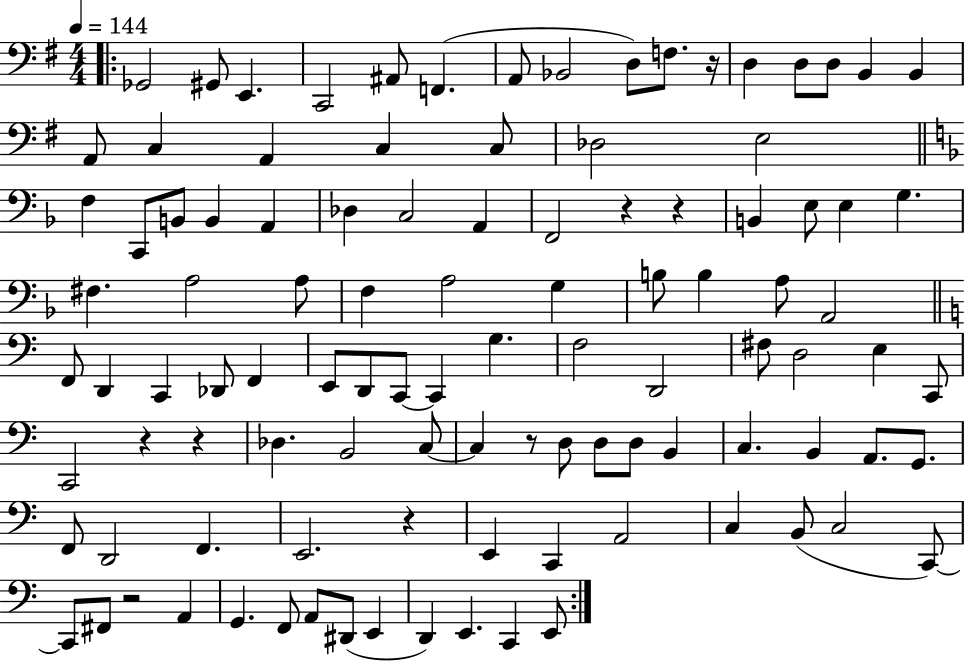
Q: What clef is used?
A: bass